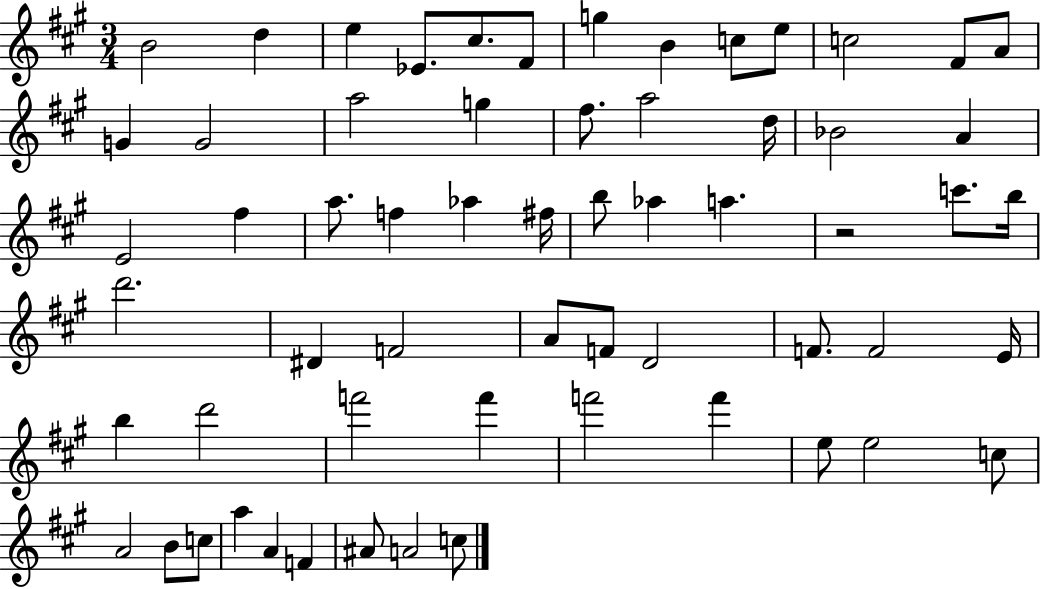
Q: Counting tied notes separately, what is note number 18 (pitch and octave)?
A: F#5